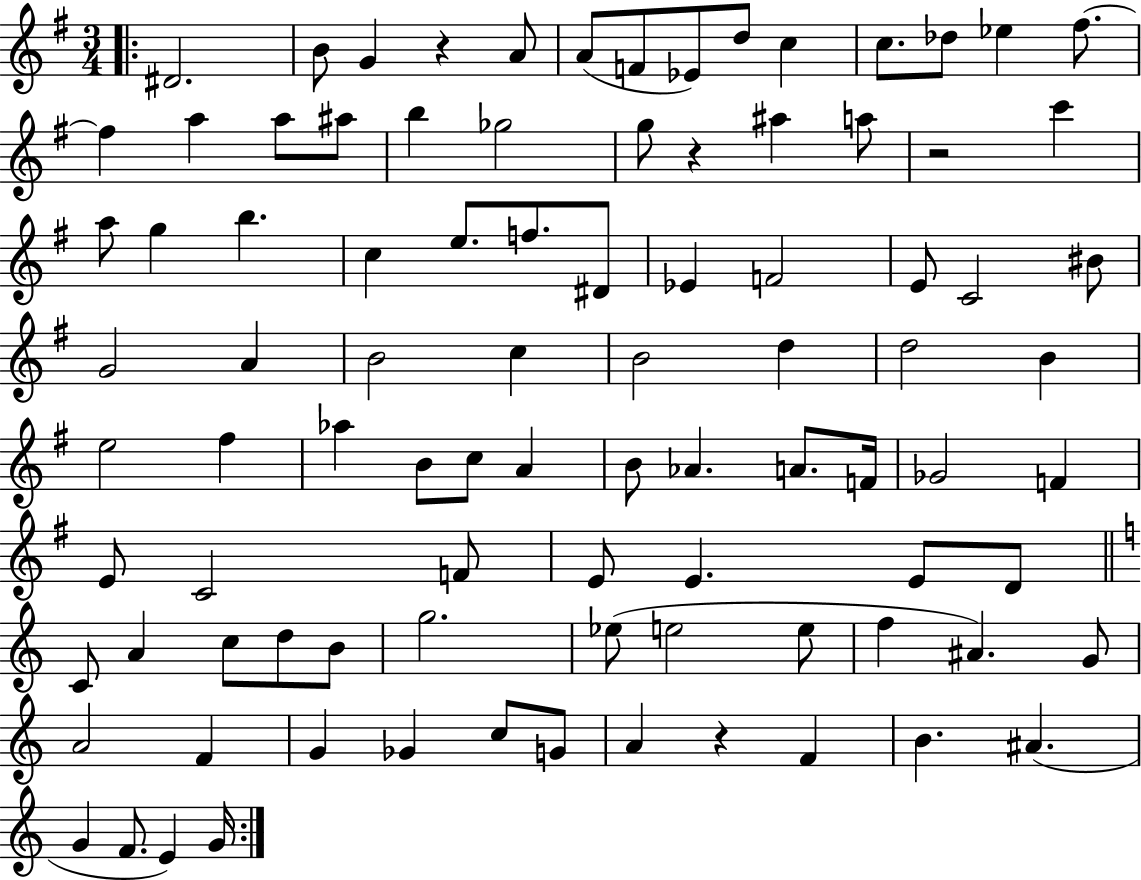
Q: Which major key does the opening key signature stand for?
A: G major